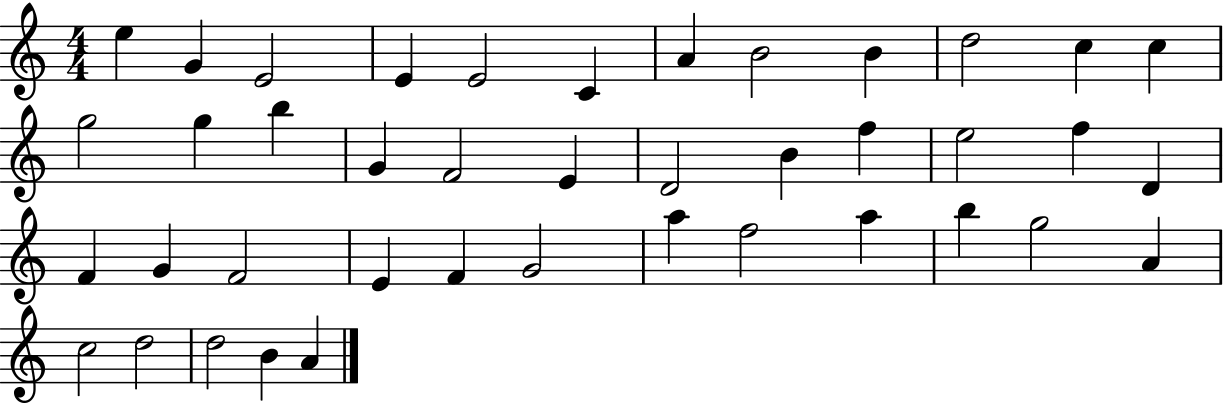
X:1
T:
M:4/4
L:1/8
K:C
e2 G2 E4 | E2 E4 C2 | A2 B4 B2 | d4 c2 c2 |
g4 g2 b2 | G2 F4 E2 | D4 B2 f2 | e4 f2 D2 |
F2 G2 F4 | E2 F2 G4 | a2 f4 a2 | b2 g4 A2 |
c4 d4 | d4 B2 A2 |]